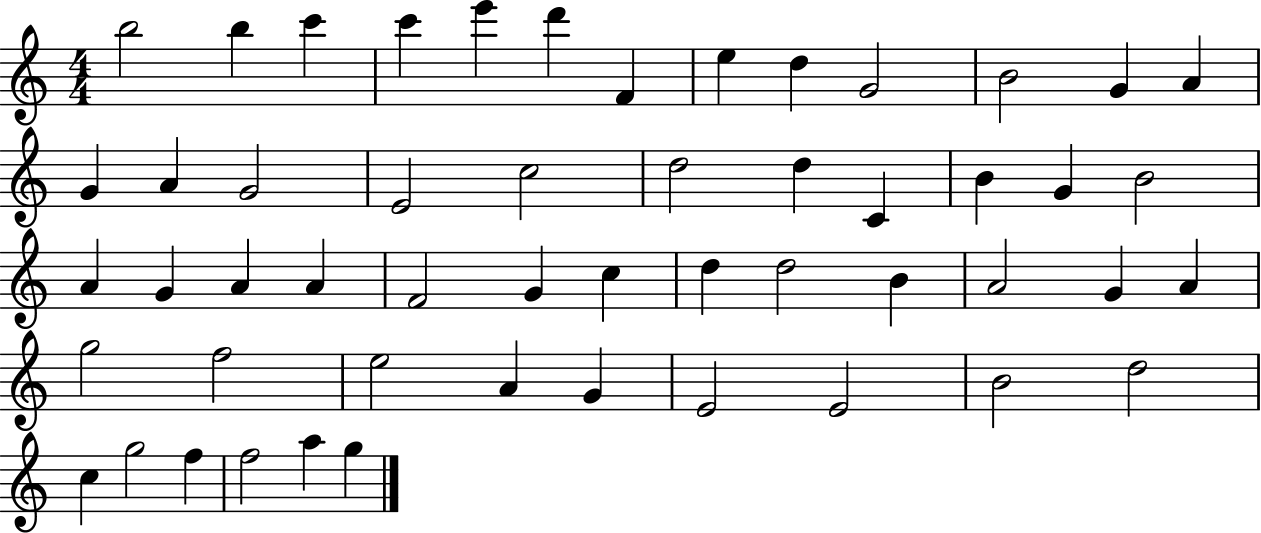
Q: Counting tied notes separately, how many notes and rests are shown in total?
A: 52